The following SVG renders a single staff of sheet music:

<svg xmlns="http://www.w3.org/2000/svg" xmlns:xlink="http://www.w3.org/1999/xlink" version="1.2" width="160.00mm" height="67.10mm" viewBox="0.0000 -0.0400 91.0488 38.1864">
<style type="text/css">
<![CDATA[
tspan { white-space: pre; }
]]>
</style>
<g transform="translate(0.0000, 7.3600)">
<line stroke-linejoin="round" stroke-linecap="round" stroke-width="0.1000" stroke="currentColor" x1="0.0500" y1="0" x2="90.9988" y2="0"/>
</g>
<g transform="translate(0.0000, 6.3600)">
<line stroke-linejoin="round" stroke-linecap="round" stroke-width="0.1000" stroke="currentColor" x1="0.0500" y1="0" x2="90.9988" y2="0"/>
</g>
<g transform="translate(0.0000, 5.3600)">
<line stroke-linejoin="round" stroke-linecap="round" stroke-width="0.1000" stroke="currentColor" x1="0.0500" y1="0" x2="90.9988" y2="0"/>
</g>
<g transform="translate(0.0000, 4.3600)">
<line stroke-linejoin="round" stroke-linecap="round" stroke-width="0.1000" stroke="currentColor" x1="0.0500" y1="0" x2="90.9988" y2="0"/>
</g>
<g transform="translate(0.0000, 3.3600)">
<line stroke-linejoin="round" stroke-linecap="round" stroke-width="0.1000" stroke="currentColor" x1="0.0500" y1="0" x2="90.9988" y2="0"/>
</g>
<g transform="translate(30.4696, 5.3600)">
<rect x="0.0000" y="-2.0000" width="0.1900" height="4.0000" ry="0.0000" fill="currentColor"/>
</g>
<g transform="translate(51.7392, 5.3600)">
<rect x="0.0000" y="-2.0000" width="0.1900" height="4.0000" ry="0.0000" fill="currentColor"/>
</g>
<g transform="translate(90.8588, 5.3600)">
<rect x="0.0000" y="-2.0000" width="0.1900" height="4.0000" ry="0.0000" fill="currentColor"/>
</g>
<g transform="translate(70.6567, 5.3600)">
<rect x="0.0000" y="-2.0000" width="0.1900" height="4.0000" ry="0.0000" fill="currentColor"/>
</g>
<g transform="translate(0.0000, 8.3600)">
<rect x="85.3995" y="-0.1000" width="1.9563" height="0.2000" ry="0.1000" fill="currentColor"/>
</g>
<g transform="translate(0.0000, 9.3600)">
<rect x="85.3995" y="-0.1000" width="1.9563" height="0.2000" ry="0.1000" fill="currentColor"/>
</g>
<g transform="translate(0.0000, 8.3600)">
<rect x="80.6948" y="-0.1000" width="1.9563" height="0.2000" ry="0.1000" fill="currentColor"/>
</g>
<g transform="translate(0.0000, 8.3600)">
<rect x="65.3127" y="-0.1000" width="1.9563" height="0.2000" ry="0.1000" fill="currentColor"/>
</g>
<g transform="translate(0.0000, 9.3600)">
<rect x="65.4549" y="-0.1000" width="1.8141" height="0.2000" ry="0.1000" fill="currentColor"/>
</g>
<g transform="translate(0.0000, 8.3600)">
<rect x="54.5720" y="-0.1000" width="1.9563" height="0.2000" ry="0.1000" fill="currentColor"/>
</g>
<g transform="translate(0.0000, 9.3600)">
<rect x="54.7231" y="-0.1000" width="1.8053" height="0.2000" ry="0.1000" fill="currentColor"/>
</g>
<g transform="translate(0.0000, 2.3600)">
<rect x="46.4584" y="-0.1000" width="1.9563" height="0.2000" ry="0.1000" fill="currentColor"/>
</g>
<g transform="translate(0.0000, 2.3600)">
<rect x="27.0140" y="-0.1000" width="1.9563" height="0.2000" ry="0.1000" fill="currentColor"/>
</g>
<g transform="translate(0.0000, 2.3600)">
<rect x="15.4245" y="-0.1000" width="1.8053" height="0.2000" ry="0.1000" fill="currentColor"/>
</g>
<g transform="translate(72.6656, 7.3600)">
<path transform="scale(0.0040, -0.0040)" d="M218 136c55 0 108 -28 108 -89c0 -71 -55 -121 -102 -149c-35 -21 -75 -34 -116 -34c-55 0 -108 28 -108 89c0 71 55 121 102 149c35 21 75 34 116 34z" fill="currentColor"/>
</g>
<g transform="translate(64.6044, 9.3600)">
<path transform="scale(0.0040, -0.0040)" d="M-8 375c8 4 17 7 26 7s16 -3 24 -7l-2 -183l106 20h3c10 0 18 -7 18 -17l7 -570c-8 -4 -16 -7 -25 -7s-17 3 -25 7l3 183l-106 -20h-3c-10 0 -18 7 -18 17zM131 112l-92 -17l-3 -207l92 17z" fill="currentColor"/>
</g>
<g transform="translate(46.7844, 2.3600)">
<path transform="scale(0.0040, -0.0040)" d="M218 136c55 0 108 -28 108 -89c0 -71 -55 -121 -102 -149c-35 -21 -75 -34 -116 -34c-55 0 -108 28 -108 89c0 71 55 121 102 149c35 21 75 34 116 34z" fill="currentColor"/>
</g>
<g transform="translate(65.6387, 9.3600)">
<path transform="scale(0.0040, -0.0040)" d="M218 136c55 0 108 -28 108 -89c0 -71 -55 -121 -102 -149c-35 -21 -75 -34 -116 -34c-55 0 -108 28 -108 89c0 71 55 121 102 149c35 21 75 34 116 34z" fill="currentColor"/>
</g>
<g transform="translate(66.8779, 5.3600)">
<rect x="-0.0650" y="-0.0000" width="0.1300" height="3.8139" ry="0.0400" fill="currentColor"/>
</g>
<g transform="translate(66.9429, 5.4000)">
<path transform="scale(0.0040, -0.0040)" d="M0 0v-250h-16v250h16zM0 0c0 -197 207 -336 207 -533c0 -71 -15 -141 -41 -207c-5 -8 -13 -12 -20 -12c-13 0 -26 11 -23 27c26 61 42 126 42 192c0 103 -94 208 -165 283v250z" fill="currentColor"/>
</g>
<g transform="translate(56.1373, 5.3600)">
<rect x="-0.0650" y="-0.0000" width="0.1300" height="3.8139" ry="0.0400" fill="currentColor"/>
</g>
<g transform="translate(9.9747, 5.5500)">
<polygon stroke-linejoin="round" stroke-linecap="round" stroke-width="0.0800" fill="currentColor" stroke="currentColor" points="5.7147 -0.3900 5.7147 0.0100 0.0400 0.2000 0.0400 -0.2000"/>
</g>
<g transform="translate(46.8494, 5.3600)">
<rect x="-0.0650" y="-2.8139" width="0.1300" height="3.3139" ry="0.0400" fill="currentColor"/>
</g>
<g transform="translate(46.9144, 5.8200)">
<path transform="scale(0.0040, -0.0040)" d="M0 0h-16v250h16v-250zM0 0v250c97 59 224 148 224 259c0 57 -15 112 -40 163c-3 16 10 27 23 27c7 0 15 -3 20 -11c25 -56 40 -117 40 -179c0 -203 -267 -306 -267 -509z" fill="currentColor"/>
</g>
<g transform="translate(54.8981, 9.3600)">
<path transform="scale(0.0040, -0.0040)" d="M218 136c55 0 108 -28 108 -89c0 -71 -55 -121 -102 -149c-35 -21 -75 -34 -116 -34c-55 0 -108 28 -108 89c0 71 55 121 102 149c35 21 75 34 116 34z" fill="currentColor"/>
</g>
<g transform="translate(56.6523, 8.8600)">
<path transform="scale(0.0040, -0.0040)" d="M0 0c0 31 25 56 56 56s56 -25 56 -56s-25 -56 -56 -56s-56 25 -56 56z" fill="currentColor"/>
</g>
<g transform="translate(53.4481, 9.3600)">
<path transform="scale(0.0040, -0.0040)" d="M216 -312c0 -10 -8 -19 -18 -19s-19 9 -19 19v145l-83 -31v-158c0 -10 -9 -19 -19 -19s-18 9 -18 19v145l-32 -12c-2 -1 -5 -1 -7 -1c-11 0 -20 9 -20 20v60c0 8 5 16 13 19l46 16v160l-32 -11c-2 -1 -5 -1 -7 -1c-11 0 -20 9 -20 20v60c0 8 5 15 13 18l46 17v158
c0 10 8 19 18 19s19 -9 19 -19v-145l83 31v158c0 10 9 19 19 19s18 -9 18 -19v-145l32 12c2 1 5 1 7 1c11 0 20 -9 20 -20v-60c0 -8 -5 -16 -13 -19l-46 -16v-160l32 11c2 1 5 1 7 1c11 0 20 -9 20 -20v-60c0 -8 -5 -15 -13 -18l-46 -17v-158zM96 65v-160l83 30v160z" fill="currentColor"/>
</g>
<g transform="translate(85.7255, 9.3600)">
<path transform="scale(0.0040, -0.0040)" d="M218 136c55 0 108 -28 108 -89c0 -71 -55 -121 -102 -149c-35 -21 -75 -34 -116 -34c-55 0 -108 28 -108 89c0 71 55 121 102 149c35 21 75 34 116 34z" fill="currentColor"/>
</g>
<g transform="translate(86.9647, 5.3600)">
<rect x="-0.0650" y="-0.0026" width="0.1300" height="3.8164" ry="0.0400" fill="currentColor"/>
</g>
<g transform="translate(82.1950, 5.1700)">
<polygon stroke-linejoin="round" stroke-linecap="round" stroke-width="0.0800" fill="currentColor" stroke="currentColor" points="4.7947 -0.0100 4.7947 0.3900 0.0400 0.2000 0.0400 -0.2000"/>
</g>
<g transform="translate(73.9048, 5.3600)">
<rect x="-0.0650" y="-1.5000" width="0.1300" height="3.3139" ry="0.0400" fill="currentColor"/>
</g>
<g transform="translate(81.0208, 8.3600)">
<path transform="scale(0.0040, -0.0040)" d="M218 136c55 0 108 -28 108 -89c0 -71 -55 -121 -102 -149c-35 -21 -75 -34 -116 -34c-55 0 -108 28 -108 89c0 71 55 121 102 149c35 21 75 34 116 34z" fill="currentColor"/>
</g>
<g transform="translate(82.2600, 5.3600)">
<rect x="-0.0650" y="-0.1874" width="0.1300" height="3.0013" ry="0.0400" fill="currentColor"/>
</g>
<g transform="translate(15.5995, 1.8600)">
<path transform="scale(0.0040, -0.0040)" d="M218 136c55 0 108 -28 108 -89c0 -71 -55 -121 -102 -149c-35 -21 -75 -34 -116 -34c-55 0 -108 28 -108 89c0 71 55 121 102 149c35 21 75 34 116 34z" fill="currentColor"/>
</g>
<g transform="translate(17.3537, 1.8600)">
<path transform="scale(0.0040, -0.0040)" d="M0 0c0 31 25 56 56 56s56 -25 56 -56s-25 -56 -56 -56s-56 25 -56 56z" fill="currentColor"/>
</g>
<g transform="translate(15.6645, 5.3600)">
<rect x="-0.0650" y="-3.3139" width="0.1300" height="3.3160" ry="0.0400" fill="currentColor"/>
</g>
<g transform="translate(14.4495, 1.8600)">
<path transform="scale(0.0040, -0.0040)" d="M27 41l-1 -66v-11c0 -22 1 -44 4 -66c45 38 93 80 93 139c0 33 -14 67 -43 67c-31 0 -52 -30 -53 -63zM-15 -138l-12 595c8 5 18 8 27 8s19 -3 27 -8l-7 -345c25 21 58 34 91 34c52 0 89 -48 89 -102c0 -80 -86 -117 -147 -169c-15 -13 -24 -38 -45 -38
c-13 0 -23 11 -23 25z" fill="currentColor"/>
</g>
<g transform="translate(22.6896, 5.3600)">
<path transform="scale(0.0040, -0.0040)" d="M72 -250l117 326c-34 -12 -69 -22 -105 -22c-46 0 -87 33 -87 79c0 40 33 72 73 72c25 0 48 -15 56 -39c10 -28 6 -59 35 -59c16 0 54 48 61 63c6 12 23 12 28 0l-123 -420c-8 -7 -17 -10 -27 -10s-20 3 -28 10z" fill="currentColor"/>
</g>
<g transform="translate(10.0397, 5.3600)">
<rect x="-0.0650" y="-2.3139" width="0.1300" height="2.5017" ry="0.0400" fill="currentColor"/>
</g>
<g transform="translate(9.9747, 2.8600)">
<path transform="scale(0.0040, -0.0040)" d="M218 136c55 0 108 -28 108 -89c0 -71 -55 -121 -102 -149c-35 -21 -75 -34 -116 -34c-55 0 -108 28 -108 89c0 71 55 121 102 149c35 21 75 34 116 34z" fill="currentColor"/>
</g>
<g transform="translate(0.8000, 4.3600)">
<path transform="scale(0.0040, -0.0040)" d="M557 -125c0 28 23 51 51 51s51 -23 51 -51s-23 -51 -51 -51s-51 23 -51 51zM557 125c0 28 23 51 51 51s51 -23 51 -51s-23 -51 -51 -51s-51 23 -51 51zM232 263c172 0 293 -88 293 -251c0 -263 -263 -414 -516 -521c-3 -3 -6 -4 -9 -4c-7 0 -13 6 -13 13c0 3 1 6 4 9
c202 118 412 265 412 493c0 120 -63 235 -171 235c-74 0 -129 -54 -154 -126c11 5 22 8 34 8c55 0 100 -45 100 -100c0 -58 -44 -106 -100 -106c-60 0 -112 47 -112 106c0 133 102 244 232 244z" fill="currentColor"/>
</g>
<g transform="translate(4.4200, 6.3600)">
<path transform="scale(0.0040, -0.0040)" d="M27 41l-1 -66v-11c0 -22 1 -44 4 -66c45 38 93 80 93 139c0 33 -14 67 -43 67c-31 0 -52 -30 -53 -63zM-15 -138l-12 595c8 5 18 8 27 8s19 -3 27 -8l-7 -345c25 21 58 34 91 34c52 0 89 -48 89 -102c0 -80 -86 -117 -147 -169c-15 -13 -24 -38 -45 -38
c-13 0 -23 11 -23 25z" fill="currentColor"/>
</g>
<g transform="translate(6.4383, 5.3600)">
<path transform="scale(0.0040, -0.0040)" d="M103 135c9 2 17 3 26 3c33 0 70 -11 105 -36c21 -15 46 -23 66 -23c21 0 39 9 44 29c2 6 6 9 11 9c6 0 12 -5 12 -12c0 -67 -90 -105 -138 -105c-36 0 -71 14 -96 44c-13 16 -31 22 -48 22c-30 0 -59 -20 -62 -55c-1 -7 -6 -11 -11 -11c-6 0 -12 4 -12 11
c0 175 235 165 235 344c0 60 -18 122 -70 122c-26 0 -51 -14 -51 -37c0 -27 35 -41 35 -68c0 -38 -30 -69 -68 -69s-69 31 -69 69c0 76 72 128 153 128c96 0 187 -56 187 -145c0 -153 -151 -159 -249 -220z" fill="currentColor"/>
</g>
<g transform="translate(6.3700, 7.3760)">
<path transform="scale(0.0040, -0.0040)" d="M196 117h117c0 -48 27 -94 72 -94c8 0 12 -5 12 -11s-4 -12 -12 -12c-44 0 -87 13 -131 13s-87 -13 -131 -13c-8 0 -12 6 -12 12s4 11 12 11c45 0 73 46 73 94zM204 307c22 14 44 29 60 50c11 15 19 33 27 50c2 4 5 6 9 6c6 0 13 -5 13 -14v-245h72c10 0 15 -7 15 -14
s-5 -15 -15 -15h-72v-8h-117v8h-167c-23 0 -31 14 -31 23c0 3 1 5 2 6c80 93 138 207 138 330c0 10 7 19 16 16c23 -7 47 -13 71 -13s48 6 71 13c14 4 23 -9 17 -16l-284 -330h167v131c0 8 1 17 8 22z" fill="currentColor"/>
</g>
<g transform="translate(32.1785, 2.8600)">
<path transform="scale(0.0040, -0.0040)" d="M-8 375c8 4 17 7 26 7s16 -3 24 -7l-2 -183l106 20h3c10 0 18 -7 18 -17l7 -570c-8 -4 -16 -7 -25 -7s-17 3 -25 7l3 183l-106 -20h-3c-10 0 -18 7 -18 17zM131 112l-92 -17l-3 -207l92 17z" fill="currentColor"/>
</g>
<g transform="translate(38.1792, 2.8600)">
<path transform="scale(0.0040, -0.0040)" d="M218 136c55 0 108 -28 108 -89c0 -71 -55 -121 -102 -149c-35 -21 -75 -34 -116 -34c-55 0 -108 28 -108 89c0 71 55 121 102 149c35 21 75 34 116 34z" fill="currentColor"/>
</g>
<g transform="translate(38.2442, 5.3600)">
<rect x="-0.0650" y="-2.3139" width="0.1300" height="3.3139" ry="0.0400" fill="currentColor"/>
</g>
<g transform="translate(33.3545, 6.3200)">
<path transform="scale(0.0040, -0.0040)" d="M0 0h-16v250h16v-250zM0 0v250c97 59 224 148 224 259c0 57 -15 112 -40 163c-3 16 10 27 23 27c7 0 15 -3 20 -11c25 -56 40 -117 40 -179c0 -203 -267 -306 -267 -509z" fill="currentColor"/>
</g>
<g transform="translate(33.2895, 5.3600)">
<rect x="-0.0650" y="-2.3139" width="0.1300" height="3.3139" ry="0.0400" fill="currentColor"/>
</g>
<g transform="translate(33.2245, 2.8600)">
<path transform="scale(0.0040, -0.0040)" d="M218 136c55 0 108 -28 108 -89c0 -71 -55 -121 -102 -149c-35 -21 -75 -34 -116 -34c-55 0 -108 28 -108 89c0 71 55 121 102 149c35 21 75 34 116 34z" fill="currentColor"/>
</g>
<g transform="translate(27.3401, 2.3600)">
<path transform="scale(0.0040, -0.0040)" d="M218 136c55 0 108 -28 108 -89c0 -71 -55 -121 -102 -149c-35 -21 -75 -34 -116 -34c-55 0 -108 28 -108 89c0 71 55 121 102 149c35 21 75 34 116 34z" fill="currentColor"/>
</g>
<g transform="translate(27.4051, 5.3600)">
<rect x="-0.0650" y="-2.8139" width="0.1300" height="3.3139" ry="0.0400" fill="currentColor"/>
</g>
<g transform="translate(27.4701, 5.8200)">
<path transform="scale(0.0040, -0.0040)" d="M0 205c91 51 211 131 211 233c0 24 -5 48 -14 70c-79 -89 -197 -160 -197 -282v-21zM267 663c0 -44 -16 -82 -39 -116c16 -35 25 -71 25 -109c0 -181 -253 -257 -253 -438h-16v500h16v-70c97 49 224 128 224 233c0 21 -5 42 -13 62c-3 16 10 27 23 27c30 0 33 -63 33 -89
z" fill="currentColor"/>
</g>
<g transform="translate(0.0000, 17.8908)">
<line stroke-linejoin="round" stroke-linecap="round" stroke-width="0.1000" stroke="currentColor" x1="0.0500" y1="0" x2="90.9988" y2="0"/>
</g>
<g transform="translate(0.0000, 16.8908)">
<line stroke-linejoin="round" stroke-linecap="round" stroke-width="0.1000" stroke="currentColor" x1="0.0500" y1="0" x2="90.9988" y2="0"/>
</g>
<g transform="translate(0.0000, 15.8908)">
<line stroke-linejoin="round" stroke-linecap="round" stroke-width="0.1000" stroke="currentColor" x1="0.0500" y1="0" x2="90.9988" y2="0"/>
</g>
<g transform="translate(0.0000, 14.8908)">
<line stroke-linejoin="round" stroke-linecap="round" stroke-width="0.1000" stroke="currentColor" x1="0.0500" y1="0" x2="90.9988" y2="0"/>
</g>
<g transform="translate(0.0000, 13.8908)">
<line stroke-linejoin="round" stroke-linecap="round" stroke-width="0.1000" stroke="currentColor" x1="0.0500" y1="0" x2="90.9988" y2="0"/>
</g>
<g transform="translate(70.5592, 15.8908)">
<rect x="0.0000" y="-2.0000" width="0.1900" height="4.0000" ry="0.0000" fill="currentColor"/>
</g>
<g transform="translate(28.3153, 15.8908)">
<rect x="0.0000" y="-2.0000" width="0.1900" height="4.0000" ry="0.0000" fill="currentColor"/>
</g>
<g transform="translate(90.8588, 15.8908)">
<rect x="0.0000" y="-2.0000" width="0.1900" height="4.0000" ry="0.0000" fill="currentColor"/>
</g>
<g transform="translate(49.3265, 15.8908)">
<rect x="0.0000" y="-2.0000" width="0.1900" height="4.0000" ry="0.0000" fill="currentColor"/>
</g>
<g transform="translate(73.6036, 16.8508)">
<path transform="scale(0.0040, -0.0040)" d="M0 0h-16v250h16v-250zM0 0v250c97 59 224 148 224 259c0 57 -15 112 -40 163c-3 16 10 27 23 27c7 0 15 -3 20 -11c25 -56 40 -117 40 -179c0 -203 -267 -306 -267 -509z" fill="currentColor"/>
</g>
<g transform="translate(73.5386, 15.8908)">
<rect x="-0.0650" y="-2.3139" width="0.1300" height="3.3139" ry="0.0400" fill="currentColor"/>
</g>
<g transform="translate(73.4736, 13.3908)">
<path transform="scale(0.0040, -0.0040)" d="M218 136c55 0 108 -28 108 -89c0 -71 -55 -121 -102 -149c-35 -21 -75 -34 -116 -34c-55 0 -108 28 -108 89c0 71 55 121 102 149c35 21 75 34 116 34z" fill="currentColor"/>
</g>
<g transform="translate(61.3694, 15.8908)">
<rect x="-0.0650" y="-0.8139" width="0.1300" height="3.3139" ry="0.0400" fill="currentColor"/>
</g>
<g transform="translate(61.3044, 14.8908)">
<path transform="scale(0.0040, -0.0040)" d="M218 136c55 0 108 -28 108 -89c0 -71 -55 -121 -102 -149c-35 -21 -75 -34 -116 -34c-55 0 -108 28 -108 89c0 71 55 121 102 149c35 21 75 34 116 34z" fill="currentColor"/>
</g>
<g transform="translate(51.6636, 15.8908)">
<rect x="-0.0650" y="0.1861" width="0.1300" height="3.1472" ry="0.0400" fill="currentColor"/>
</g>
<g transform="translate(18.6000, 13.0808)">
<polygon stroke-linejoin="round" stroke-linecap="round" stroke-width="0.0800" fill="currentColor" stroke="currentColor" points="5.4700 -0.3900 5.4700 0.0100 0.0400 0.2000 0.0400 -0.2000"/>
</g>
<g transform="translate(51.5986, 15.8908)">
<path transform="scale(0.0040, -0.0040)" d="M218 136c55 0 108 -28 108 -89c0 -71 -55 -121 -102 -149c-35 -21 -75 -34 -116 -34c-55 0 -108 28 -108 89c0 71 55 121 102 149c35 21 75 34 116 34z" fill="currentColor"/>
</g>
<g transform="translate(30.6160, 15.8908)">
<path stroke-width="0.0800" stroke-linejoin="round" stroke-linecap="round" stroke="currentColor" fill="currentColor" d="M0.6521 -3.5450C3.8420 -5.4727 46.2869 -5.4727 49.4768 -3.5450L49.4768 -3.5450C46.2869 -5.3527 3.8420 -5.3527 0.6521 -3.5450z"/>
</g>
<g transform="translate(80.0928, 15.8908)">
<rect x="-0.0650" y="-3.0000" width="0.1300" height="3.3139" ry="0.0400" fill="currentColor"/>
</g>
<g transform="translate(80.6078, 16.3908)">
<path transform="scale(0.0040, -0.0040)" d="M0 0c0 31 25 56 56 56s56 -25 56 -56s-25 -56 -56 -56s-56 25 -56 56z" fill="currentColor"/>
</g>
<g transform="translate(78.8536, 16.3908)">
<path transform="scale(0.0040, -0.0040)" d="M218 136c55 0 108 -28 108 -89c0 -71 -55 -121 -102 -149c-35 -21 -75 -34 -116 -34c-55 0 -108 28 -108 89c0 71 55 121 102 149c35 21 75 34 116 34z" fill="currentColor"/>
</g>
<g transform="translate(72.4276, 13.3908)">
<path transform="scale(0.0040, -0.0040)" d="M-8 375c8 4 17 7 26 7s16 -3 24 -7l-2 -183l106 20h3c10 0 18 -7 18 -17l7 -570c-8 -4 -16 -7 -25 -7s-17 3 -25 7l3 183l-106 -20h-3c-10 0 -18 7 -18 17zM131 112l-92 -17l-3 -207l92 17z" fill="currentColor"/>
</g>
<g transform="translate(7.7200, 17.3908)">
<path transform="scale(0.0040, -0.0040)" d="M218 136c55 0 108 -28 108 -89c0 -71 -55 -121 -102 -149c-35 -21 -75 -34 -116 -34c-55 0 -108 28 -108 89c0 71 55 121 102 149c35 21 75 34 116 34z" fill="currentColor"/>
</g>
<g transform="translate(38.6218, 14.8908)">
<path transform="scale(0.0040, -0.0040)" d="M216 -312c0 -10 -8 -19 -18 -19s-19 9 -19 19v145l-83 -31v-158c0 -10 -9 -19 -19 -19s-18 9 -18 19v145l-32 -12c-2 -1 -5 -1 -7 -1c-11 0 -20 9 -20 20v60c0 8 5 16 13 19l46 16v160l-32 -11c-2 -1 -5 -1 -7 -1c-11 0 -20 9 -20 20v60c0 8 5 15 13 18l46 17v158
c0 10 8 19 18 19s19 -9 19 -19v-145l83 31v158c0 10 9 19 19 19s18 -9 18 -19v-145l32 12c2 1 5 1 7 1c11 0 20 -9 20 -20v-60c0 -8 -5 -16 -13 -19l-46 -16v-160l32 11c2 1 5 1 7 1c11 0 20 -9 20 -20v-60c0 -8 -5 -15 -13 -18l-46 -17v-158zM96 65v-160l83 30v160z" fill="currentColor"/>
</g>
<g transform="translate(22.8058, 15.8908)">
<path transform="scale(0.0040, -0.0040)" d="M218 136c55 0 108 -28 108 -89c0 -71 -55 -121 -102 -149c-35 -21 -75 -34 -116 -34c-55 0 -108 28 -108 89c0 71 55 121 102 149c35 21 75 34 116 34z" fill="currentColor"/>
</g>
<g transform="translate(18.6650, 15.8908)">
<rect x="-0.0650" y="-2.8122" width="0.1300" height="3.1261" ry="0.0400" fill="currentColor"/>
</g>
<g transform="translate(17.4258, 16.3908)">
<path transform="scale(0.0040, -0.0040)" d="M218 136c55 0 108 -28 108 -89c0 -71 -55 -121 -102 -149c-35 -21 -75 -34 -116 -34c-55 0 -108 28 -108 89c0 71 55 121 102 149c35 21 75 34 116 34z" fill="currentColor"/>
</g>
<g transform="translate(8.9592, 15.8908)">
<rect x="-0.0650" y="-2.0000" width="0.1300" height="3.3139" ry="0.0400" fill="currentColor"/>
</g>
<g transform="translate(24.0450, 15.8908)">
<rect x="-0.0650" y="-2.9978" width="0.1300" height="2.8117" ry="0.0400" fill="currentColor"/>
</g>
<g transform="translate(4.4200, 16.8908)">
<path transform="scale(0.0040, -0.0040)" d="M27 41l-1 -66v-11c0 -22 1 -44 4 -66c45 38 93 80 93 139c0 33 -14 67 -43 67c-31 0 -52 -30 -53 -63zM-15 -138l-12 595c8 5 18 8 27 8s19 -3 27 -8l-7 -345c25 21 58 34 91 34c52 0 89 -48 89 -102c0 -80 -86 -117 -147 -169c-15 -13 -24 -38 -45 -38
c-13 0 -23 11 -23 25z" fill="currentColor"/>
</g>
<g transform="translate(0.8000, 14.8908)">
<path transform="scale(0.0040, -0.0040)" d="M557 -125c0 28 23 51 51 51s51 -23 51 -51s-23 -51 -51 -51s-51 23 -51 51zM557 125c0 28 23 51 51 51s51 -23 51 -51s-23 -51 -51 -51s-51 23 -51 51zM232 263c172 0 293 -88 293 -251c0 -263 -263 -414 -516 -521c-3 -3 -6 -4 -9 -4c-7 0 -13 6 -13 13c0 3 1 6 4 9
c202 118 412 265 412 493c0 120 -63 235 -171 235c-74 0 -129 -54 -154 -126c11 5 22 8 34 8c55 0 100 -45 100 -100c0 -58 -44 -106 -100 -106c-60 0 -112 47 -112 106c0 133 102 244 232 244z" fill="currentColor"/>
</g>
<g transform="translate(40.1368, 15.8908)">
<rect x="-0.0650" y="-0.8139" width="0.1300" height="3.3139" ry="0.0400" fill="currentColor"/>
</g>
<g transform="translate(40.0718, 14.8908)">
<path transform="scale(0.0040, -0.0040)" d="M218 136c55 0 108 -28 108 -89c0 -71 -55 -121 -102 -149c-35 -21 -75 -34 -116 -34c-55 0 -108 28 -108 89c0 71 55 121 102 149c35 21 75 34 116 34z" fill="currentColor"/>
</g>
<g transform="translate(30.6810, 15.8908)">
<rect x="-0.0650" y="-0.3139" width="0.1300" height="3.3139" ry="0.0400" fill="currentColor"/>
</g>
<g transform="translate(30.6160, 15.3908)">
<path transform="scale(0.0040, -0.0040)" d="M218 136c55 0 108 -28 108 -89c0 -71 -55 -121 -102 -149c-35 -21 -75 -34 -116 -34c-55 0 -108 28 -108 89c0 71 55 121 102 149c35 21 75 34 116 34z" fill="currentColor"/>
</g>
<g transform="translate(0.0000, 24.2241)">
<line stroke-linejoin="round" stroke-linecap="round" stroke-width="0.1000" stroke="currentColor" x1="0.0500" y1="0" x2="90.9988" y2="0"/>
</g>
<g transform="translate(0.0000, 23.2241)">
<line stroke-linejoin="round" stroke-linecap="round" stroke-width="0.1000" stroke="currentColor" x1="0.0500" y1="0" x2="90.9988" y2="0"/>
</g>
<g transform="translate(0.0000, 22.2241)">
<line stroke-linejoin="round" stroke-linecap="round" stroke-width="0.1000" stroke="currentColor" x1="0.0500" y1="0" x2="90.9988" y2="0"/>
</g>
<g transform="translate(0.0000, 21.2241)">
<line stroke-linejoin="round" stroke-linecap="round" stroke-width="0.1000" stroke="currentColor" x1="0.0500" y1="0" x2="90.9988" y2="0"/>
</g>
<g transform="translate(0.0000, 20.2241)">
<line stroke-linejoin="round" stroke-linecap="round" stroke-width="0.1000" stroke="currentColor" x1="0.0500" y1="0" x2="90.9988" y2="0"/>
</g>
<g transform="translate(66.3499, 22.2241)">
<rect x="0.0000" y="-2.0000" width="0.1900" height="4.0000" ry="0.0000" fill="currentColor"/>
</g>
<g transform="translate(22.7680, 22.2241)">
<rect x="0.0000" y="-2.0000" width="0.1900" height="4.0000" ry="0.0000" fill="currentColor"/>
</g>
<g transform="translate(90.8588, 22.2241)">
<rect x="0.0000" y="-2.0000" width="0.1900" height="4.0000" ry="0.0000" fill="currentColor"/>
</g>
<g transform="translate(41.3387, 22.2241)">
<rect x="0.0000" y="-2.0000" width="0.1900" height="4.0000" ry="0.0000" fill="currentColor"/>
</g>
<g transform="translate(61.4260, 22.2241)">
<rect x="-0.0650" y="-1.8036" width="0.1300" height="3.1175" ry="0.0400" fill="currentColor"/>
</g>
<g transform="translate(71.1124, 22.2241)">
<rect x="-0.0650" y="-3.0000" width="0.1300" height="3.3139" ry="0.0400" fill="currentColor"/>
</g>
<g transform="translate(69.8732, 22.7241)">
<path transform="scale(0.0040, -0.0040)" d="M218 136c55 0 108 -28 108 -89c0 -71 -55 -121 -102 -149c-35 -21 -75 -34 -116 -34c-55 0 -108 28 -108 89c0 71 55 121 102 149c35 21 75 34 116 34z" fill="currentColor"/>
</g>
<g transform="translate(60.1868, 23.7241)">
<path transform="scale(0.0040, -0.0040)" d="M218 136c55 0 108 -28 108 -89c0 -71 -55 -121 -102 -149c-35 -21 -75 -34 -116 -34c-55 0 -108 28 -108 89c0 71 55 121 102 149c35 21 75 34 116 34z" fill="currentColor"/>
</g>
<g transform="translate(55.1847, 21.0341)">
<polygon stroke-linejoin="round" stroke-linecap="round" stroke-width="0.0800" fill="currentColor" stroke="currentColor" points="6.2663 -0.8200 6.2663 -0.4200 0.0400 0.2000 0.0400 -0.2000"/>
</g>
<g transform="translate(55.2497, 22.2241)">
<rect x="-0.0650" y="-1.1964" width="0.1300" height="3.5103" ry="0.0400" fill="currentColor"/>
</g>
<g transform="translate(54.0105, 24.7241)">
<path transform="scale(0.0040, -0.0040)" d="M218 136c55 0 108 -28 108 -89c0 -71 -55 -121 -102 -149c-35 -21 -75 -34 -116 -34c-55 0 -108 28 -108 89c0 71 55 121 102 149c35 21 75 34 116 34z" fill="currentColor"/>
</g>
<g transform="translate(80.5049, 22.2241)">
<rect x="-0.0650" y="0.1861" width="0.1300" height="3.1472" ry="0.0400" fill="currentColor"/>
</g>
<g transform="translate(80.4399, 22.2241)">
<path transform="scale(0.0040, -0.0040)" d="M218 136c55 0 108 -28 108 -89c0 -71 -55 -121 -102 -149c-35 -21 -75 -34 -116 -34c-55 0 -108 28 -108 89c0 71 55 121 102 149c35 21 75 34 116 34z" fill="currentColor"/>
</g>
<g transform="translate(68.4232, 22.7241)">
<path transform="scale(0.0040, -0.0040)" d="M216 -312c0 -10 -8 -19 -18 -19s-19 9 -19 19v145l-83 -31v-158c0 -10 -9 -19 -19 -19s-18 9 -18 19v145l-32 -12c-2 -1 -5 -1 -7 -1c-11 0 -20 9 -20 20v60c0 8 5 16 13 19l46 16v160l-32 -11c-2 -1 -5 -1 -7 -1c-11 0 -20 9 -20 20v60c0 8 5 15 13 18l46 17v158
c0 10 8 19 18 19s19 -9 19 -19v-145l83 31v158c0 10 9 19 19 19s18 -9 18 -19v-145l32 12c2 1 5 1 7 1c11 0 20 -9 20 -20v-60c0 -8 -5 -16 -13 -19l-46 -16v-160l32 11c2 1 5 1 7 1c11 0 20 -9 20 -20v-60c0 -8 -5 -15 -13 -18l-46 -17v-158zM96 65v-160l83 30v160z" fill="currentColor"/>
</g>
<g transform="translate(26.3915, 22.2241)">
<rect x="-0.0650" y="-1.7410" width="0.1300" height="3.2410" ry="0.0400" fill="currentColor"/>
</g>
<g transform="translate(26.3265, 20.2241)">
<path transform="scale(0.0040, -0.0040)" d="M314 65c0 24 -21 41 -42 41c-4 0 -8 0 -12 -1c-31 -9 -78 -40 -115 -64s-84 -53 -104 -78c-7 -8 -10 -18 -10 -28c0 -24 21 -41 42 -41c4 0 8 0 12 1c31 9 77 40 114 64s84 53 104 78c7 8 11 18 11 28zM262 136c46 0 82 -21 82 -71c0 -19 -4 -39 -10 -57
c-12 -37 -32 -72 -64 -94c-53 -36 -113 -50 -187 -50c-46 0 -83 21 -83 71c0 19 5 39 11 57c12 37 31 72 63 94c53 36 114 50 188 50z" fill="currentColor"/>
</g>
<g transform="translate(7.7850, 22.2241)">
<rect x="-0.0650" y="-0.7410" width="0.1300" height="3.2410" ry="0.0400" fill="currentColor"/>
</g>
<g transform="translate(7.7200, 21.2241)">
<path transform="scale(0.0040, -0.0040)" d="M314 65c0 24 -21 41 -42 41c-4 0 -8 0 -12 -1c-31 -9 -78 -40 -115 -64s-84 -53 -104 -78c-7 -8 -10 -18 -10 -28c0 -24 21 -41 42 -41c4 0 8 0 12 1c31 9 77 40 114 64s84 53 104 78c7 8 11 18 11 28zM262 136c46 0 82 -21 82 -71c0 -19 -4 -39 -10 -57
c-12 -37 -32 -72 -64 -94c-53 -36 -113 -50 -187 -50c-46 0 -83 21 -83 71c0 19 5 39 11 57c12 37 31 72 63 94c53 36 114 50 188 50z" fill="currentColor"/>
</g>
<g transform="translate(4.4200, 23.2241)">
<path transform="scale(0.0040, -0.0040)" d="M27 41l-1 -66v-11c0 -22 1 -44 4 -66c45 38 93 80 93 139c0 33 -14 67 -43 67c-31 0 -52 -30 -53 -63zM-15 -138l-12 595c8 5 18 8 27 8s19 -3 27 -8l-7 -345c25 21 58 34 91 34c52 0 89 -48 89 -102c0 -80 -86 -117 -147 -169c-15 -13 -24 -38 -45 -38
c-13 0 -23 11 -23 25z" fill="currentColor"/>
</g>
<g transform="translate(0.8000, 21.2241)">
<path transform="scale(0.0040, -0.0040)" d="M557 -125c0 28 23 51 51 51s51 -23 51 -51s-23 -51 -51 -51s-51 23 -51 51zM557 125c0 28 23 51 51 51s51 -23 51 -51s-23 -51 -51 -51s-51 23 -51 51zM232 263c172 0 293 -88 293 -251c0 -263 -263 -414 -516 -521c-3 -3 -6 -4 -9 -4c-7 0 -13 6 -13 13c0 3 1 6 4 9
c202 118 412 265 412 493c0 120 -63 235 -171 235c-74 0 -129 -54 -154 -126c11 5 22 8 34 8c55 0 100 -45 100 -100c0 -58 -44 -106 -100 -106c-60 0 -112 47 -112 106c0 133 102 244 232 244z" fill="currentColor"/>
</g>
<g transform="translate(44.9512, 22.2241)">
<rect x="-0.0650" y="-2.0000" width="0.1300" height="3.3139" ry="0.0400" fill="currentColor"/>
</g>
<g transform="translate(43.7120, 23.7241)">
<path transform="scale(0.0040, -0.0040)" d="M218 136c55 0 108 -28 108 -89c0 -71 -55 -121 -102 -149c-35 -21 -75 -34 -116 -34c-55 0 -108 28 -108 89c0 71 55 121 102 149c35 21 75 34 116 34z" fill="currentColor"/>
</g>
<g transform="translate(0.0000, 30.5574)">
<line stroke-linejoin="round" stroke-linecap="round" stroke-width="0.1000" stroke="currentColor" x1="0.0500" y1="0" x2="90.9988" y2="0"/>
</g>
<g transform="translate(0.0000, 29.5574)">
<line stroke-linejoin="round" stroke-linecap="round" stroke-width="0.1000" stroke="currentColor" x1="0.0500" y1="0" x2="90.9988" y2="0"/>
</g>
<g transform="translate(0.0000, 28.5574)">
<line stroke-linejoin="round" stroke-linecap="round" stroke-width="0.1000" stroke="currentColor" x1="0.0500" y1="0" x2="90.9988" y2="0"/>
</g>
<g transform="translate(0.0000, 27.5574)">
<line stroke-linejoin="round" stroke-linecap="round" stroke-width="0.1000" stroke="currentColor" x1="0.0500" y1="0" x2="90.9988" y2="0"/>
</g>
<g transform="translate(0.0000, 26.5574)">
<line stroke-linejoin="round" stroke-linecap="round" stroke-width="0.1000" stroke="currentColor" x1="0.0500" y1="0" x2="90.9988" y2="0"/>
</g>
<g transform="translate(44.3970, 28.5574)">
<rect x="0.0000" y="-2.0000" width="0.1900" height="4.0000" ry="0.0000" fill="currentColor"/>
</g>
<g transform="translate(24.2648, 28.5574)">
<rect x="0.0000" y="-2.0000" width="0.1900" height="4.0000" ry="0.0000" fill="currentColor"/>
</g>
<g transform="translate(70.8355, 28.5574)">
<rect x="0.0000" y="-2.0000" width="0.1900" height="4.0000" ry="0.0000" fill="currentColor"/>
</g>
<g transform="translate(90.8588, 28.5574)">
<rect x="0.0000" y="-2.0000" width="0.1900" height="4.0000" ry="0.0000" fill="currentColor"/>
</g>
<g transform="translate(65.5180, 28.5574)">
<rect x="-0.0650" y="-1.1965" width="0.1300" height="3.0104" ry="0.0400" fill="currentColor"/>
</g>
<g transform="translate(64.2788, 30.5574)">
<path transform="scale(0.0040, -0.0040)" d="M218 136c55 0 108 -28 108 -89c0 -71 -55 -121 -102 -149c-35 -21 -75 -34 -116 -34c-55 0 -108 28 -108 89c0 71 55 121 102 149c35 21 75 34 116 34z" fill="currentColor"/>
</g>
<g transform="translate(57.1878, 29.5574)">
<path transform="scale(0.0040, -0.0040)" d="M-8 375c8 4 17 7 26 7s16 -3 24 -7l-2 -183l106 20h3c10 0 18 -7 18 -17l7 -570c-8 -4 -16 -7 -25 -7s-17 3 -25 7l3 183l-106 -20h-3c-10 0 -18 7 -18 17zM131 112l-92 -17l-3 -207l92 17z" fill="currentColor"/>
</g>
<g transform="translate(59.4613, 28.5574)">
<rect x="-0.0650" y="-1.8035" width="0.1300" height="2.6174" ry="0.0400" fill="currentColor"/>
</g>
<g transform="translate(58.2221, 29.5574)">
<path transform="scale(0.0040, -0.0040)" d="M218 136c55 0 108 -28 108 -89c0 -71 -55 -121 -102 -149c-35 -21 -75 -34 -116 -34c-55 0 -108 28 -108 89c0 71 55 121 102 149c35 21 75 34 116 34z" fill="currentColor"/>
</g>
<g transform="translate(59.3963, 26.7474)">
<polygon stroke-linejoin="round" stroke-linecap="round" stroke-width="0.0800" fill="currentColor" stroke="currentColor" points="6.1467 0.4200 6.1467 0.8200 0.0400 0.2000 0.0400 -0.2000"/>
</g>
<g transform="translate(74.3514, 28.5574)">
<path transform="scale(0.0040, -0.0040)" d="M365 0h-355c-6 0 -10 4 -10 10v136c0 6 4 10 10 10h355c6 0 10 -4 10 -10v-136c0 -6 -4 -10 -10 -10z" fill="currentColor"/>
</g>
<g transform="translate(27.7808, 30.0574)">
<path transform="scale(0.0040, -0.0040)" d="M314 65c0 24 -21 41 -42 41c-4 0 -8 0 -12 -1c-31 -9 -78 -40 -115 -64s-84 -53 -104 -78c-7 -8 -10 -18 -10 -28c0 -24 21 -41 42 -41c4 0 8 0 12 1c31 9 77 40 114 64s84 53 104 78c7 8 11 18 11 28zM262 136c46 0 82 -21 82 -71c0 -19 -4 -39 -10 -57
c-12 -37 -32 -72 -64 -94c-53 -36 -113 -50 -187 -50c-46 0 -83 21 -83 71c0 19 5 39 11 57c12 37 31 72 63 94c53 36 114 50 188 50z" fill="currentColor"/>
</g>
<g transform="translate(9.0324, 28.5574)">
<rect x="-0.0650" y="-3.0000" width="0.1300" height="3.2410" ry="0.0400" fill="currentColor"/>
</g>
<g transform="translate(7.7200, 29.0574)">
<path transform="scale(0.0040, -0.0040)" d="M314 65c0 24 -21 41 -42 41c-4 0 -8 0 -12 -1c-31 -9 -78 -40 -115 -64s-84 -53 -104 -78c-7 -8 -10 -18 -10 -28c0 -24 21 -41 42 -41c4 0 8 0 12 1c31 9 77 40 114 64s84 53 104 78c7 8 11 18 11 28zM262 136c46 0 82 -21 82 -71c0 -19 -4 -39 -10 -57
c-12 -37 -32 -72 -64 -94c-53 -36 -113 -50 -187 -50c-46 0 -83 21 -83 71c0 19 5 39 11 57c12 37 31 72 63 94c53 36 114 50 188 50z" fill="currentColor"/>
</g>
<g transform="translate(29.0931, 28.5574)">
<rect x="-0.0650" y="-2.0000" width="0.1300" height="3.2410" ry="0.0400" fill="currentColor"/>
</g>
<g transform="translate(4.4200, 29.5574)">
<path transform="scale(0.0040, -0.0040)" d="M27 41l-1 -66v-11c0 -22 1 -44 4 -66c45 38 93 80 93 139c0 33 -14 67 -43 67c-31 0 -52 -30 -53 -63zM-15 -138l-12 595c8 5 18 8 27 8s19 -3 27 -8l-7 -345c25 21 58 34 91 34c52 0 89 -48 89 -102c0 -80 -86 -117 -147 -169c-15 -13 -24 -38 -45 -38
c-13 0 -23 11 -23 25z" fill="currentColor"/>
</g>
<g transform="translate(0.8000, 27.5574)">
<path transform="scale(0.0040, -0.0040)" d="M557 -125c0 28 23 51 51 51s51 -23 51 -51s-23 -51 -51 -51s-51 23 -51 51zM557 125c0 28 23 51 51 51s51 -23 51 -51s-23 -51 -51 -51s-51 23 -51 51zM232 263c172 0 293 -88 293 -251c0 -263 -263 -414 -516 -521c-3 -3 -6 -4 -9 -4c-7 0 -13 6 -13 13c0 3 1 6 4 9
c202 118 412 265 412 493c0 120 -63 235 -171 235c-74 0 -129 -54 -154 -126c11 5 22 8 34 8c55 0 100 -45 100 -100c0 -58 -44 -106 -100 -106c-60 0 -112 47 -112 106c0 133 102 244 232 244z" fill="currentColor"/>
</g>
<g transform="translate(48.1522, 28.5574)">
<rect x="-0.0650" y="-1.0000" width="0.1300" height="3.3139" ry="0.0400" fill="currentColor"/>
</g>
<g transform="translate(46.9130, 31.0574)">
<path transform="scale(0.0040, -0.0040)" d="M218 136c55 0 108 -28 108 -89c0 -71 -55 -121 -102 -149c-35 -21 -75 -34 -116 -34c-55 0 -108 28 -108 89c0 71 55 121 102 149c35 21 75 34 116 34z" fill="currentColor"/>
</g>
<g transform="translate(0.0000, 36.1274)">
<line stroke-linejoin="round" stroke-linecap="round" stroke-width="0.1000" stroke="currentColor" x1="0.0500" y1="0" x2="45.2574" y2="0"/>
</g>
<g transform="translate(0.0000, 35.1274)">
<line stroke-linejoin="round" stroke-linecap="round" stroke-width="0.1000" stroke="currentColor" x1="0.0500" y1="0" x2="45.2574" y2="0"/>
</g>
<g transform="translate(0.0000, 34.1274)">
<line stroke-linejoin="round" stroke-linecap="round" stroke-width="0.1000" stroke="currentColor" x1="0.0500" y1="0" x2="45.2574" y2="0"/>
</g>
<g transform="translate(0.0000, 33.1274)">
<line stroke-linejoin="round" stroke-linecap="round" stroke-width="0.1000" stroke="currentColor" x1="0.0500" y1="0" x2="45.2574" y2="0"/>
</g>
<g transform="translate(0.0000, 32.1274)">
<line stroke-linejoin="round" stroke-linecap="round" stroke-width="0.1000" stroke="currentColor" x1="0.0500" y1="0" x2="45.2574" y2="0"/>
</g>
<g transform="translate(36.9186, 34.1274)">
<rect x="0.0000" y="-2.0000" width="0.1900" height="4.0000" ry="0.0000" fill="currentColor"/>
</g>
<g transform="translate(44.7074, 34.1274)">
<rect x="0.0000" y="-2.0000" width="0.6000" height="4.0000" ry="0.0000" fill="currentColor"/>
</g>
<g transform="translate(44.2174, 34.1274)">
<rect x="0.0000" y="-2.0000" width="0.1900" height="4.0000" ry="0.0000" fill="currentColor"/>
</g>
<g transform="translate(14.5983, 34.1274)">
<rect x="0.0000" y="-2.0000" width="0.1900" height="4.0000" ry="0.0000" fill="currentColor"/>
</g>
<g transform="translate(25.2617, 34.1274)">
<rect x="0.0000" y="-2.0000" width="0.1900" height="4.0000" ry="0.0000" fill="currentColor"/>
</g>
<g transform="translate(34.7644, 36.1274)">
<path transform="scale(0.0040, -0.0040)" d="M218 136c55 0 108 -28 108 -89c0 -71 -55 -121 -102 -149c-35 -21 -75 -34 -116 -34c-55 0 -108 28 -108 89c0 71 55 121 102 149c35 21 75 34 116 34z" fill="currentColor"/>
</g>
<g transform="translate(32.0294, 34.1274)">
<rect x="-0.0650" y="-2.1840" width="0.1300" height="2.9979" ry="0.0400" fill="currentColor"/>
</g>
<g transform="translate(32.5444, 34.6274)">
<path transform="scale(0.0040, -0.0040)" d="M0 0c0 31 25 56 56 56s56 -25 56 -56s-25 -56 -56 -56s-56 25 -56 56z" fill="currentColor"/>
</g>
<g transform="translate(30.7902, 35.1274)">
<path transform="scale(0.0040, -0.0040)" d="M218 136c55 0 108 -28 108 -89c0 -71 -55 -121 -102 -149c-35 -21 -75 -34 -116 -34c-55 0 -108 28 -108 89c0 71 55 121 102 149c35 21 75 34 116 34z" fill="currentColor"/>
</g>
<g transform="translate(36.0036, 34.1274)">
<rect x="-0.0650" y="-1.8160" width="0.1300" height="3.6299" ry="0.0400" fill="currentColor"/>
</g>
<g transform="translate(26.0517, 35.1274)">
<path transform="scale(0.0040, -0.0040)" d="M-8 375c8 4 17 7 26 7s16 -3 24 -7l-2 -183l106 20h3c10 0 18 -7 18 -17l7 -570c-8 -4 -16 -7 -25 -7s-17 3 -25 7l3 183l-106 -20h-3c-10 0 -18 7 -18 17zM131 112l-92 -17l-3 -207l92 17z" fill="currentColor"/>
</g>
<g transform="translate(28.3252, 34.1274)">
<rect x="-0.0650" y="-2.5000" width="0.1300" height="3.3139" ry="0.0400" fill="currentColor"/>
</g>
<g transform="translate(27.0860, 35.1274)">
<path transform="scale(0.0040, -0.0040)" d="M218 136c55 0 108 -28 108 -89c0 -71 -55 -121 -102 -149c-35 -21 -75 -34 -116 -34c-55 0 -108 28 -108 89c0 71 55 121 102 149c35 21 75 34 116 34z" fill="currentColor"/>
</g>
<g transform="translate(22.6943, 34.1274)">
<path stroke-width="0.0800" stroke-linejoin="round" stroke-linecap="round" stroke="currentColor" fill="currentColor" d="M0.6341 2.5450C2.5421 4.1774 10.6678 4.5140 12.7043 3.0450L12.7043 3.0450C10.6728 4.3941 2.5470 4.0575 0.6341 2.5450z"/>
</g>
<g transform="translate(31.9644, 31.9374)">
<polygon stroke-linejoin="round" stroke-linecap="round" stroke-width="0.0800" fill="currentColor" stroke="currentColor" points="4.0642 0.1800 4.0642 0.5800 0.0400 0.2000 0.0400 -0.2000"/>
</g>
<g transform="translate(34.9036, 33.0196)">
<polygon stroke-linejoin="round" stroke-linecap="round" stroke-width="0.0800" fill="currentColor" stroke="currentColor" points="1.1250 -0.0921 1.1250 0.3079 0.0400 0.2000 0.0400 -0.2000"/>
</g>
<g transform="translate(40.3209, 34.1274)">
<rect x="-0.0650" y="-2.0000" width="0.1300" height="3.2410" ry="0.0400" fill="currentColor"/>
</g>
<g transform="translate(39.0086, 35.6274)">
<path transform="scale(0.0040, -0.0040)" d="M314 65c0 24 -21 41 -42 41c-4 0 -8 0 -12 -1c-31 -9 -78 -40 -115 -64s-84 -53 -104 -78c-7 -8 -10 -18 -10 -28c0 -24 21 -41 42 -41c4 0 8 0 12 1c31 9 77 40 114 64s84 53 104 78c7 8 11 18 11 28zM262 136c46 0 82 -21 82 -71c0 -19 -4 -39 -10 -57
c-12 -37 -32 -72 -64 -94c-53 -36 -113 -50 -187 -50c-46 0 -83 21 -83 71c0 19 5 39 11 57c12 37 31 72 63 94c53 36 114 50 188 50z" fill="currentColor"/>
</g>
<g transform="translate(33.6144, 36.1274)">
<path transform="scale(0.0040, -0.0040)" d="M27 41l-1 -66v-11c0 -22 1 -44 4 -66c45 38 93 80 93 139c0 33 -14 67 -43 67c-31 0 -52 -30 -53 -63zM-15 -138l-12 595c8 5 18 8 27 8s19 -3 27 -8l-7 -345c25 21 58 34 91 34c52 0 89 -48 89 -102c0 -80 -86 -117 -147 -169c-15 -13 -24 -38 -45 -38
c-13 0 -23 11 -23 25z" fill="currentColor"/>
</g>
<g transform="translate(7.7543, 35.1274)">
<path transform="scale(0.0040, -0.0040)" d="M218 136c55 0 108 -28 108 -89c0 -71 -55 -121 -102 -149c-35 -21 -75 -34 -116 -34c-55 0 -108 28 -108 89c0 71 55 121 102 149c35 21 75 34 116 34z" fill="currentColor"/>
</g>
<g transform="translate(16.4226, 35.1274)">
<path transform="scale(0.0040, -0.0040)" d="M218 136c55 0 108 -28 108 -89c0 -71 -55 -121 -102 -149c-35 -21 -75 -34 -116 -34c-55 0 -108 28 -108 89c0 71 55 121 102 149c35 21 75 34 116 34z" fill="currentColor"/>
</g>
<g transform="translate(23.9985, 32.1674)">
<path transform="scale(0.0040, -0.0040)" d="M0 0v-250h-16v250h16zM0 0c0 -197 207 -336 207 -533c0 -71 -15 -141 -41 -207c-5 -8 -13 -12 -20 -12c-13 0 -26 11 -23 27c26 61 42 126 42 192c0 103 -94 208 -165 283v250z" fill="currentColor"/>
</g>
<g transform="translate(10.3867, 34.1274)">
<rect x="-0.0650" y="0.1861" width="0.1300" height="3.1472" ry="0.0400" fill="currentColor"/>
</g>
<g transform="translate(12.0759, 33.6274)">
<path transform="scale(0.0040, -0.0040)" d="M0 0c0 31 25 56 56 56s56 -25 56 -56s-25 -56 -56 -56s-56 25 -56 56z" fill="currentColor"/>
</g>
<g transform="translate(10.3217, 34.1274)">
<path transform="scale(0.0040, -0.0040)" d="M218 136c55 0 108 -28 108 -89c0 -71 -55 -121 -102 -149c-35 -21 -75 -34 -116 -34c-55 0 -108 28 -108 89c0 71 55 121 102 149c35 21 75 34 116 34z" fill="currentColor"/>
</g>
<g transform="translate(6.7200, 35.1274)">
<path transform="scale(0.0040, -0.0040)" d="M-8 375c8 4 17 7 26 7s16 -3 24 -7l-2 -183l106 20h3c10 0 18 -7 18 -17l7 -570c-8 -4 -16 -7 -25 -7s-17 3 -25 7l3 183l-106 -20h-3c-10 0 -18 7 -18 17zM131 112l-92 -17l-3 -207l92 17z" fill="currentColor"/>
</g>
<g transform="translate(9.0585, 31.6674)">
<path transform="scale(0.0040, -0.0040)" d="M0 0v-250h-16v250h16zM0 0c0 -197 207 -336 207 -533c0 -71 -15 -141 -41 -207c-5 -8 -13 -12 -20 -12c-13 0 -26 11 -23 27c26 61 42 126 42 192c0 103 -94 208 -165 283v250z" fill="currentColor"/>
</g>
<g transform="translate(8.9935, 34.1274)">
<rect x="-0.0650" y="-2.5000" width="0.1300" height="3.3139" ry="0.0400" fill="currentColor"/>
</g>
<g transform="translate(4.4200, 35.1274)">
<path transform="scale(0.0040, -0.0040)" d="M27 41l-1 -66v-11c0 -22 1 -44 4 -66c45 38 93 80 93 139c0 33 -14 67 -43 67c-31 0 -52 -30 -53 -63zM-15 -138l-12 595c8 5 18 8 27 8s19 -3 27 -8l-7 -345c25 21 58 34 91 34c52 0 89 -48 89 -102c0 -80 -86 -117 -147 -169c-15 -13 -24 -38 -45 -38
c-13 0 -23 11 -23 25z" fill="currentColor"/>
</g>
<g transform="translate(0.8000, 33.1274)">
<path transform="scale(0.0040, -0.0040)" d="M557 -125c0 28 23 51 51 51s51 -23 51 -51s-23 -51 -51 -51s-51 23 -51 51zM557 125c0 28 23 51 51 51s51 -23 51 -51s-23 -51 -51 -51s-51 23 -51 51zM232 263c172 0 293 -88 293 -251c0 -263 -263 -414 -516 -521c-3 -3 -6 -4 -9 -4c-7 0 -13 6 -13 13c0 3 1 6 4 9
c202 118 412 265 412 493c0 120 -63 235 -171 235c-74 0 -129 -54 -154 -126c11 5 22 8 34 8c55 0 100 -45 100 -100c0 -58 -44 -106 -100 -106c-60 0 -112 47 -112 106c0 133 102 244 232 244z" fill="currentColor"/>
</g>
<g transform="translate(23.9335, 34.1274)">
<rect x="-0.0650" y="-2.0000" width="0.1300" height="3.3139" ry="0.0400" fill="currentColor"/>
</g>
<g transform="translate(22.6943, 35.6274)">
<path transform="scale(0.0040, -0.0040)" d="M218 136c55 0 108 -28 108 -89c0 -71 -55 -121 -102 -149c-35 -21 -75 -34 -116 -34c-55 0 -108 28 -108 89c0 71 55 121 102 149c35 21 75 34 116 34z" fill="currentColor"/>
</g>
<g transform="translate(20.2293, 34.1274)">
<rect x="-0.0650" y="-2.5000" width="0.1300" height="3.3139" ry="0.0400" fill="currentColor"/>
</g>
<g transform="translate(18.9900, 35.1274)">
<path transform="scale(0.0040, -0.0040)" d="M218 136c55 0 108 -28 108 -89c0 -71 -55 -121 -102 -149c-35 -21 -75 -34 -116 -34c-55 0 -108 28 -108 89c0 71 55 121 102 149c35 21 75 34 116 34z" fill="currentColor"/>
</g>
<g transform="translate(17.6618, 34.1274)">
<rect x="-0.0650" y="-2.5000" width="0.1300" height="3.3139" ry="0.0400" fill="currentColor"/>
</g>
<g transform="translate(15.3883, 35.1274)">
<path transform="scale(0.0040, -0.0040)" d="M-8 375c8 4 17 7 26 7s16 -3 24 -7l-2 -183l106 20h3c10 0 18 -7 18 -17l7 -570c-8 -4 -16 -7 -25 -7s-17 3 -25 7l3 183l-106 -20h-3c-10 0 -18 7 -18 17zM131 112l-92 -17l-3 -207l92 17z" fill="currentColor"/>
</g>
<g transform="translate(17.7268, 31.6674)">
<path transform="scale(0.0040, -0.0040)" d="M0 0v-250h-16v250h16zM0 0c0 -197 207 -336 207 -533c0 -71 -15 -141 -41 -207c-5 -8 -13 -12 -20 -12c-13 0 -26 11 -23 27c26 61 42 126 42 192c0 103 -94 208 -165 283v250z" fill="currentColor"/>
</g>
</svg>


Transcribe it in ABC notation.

X:1
T:
M:2/4
L:1/8
K:F clef=bass
B, _D3/2 z C/2 | =B, =B,2 C | ^C,,3 =C,, | G,,2 E,, C,, |
A,,2 C, D, | (E,2 ^F,2 | D,2 F,2 | =B, C,3) |
F,4 | A,4 | A,,2 F,, A,, | ^C,2 D,2 |
C,4 | A,,4 | F,,2 =B,, G,, | z4 |
=B,, D,3 | =B,, =B,,2 (A,, | =B,,2 =B,,3/2 _G,,/2) | A,,4 |]